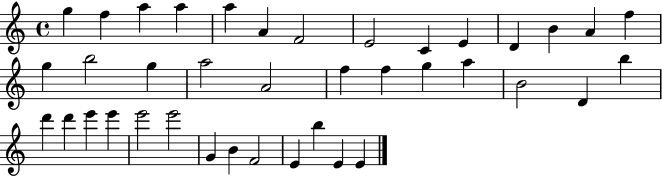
G5/q F5/q A5/q A5/q A5/q A4/q F4/h E4/h C4/q E4/q D4/q B4/q A4/q F5/q G5/q B5/h G5/q A5/h A4/h F5/q F5/q G5/q A5/q B4/h D4/q B5/q D6/q D6/q E6/q E6/q E6/h E6/h G4/q B4/q F4/h E4/q B5/q E4/q E4/q